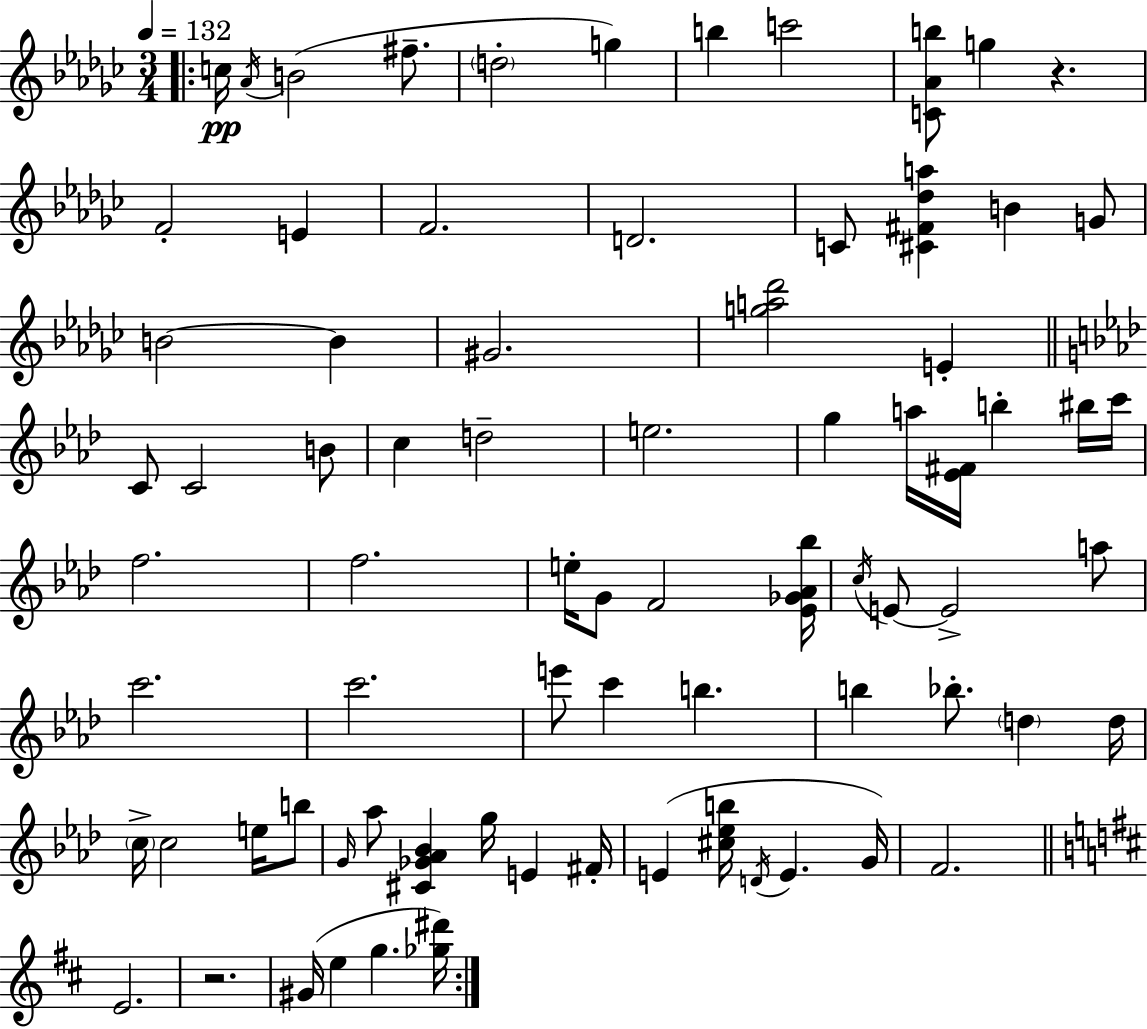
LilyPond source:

{
  \clef treble
  \numericTimeSignature
  \time 3/4
  \key ees \minor
  \tempo 4 = 132
  \repeat volta 2 { \bar ".|:" c''16\pp \acciaccatura { aes'16 }( b'2 fis''8.-- | \parenthesize d''2-. g''4) | b''4 c'''2 | <c' aes' b''>8 g''4 r4. | \break f'2-. e'4 | f'2. | d'2. | c'8 <cis' fis' des'' a''>4 b'4 g'8 | \break b'2~ b'4 | gis'2. | <g'' a'' des'''>2 e'4-. | \bar "||" \break \key aes \major c'8 c'2 b'8 | c''4 d''2-- | e''2. | g''4 a''16 <ees' fis'>16 b''4-. bis''16 c'''16 | \break f''2. | f''2. | e''16-. g'8 f'2 <ees' ges' aes' bes''>16 | \acciaccatura { c''16 } e'8~ e'2-> a''8 | \break c'''2. | c'''2. | e'''8 c'''4 b''4. | b''4 bes''8.-. \parenthesize d''4 d''16 | \break \parenthesize c''16-> c''2 e''16 b''8 | \grace { g'16 } aes''8 <cis' ges' aes' bes'>4 g''16 e'4 fis'16-. | e'4( <cis'' ees'' b''>16 \acciaccatura { d'16 } e'4. g'16) | f'2. | \break \bar "||" \break \key b \minor e'2. | r2. | gis'16( e''4 g''4. <ges'' dis'''>16) | }
}